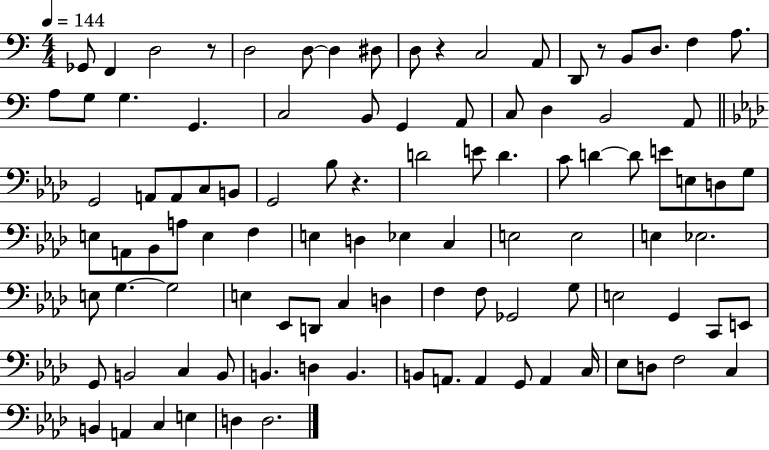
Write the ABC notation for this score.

X:1
T:
M:4/4
L:1/8
Q:1/4=144
K:C clef=bass
_G,, F,,2 D,4 z | D,4 D,- D,2 ^D, | D, z2 C,4 A,, | D,, z B,, D,3/2 F,2 A,3/2 |
A, G, G,3 G,,3 | C,4 B,, G,,2 A,, | C, D,2 B,,4 A,, ||
K:Fm clef=bass
G,,4 =A,, =A,, C, =B,, | G,,4 B, z3 | =D4 =E =D3 | C =D2- =D =E =E, =D, G, |
=E, =A,, B,, =A, =E,2 F,2 | =E,2 =D,2 _E,2 C,2 | =E,4 =E,4 | =E,2 _E,6 |
=E, G,3- G,4 | =E,2 _E,, =D,, C,2 =D,2 | F,2 F, _G,,4 =G, | =E,4 G,,2 C,, =E,, |
G,, =B,,4 C,2 =B,, | =B,,3 =D,2 =B,,3 | =B,, =A,,3/2 =A,,2 G,, =A,,2 C,/2 | E, =D, F,4 C,2 |
=B,,2 =A,,2 C,2 =E,2 | =D,2 =D,6 |]